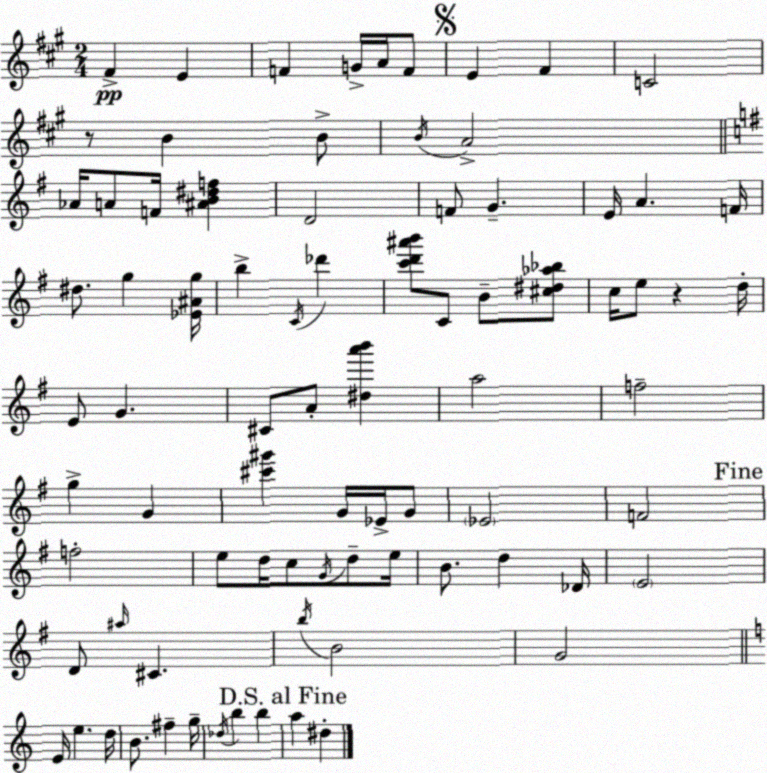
X:1
T:
M:2/4
L:1/8
K:A
!pp!!accent!F2 E2 | =F2 !accent!=G/2 A/2 =F !segno!| E2 F2 | =C4 |
z B2 !accent!B | {/B/2} !accent!A4 ||
K:G
_A/2 =A =F/2 [^AB^d=f]2 | D4 | =F !tenuto!G3 | E/2 A3 =F/2 |
^d3/2 g2 [_E^Ag]/2 | !accent!b2 {/C/2} _d'2 | [c'd'^a'b'] C !tenuto!B [^c^d_a_b] | c/2 e z2 .d/2 |
E G3 | ^C .A [^da'b']2 | a4 | !tenuto!=f4 |
!accent!g2 G2 | [^c'^g']2 =G/2 !accent!_E/2 =G | _E4 | =F4 "^Fine"|
.=f4 | e d/2 c {/G/2} !tenuto!d e/2 | B3/2 d2 _D/2 | E4 |
D {^a/2} ^C3 | {/b/2} B4 | G4 ||
K:C
E/2 e3 d/2 | B3/2 !tenuto!^f2 !tenuto!g/2 | {/_d/2} b2 b2 | a2 .^d2 "^D.S. al Fine"|]